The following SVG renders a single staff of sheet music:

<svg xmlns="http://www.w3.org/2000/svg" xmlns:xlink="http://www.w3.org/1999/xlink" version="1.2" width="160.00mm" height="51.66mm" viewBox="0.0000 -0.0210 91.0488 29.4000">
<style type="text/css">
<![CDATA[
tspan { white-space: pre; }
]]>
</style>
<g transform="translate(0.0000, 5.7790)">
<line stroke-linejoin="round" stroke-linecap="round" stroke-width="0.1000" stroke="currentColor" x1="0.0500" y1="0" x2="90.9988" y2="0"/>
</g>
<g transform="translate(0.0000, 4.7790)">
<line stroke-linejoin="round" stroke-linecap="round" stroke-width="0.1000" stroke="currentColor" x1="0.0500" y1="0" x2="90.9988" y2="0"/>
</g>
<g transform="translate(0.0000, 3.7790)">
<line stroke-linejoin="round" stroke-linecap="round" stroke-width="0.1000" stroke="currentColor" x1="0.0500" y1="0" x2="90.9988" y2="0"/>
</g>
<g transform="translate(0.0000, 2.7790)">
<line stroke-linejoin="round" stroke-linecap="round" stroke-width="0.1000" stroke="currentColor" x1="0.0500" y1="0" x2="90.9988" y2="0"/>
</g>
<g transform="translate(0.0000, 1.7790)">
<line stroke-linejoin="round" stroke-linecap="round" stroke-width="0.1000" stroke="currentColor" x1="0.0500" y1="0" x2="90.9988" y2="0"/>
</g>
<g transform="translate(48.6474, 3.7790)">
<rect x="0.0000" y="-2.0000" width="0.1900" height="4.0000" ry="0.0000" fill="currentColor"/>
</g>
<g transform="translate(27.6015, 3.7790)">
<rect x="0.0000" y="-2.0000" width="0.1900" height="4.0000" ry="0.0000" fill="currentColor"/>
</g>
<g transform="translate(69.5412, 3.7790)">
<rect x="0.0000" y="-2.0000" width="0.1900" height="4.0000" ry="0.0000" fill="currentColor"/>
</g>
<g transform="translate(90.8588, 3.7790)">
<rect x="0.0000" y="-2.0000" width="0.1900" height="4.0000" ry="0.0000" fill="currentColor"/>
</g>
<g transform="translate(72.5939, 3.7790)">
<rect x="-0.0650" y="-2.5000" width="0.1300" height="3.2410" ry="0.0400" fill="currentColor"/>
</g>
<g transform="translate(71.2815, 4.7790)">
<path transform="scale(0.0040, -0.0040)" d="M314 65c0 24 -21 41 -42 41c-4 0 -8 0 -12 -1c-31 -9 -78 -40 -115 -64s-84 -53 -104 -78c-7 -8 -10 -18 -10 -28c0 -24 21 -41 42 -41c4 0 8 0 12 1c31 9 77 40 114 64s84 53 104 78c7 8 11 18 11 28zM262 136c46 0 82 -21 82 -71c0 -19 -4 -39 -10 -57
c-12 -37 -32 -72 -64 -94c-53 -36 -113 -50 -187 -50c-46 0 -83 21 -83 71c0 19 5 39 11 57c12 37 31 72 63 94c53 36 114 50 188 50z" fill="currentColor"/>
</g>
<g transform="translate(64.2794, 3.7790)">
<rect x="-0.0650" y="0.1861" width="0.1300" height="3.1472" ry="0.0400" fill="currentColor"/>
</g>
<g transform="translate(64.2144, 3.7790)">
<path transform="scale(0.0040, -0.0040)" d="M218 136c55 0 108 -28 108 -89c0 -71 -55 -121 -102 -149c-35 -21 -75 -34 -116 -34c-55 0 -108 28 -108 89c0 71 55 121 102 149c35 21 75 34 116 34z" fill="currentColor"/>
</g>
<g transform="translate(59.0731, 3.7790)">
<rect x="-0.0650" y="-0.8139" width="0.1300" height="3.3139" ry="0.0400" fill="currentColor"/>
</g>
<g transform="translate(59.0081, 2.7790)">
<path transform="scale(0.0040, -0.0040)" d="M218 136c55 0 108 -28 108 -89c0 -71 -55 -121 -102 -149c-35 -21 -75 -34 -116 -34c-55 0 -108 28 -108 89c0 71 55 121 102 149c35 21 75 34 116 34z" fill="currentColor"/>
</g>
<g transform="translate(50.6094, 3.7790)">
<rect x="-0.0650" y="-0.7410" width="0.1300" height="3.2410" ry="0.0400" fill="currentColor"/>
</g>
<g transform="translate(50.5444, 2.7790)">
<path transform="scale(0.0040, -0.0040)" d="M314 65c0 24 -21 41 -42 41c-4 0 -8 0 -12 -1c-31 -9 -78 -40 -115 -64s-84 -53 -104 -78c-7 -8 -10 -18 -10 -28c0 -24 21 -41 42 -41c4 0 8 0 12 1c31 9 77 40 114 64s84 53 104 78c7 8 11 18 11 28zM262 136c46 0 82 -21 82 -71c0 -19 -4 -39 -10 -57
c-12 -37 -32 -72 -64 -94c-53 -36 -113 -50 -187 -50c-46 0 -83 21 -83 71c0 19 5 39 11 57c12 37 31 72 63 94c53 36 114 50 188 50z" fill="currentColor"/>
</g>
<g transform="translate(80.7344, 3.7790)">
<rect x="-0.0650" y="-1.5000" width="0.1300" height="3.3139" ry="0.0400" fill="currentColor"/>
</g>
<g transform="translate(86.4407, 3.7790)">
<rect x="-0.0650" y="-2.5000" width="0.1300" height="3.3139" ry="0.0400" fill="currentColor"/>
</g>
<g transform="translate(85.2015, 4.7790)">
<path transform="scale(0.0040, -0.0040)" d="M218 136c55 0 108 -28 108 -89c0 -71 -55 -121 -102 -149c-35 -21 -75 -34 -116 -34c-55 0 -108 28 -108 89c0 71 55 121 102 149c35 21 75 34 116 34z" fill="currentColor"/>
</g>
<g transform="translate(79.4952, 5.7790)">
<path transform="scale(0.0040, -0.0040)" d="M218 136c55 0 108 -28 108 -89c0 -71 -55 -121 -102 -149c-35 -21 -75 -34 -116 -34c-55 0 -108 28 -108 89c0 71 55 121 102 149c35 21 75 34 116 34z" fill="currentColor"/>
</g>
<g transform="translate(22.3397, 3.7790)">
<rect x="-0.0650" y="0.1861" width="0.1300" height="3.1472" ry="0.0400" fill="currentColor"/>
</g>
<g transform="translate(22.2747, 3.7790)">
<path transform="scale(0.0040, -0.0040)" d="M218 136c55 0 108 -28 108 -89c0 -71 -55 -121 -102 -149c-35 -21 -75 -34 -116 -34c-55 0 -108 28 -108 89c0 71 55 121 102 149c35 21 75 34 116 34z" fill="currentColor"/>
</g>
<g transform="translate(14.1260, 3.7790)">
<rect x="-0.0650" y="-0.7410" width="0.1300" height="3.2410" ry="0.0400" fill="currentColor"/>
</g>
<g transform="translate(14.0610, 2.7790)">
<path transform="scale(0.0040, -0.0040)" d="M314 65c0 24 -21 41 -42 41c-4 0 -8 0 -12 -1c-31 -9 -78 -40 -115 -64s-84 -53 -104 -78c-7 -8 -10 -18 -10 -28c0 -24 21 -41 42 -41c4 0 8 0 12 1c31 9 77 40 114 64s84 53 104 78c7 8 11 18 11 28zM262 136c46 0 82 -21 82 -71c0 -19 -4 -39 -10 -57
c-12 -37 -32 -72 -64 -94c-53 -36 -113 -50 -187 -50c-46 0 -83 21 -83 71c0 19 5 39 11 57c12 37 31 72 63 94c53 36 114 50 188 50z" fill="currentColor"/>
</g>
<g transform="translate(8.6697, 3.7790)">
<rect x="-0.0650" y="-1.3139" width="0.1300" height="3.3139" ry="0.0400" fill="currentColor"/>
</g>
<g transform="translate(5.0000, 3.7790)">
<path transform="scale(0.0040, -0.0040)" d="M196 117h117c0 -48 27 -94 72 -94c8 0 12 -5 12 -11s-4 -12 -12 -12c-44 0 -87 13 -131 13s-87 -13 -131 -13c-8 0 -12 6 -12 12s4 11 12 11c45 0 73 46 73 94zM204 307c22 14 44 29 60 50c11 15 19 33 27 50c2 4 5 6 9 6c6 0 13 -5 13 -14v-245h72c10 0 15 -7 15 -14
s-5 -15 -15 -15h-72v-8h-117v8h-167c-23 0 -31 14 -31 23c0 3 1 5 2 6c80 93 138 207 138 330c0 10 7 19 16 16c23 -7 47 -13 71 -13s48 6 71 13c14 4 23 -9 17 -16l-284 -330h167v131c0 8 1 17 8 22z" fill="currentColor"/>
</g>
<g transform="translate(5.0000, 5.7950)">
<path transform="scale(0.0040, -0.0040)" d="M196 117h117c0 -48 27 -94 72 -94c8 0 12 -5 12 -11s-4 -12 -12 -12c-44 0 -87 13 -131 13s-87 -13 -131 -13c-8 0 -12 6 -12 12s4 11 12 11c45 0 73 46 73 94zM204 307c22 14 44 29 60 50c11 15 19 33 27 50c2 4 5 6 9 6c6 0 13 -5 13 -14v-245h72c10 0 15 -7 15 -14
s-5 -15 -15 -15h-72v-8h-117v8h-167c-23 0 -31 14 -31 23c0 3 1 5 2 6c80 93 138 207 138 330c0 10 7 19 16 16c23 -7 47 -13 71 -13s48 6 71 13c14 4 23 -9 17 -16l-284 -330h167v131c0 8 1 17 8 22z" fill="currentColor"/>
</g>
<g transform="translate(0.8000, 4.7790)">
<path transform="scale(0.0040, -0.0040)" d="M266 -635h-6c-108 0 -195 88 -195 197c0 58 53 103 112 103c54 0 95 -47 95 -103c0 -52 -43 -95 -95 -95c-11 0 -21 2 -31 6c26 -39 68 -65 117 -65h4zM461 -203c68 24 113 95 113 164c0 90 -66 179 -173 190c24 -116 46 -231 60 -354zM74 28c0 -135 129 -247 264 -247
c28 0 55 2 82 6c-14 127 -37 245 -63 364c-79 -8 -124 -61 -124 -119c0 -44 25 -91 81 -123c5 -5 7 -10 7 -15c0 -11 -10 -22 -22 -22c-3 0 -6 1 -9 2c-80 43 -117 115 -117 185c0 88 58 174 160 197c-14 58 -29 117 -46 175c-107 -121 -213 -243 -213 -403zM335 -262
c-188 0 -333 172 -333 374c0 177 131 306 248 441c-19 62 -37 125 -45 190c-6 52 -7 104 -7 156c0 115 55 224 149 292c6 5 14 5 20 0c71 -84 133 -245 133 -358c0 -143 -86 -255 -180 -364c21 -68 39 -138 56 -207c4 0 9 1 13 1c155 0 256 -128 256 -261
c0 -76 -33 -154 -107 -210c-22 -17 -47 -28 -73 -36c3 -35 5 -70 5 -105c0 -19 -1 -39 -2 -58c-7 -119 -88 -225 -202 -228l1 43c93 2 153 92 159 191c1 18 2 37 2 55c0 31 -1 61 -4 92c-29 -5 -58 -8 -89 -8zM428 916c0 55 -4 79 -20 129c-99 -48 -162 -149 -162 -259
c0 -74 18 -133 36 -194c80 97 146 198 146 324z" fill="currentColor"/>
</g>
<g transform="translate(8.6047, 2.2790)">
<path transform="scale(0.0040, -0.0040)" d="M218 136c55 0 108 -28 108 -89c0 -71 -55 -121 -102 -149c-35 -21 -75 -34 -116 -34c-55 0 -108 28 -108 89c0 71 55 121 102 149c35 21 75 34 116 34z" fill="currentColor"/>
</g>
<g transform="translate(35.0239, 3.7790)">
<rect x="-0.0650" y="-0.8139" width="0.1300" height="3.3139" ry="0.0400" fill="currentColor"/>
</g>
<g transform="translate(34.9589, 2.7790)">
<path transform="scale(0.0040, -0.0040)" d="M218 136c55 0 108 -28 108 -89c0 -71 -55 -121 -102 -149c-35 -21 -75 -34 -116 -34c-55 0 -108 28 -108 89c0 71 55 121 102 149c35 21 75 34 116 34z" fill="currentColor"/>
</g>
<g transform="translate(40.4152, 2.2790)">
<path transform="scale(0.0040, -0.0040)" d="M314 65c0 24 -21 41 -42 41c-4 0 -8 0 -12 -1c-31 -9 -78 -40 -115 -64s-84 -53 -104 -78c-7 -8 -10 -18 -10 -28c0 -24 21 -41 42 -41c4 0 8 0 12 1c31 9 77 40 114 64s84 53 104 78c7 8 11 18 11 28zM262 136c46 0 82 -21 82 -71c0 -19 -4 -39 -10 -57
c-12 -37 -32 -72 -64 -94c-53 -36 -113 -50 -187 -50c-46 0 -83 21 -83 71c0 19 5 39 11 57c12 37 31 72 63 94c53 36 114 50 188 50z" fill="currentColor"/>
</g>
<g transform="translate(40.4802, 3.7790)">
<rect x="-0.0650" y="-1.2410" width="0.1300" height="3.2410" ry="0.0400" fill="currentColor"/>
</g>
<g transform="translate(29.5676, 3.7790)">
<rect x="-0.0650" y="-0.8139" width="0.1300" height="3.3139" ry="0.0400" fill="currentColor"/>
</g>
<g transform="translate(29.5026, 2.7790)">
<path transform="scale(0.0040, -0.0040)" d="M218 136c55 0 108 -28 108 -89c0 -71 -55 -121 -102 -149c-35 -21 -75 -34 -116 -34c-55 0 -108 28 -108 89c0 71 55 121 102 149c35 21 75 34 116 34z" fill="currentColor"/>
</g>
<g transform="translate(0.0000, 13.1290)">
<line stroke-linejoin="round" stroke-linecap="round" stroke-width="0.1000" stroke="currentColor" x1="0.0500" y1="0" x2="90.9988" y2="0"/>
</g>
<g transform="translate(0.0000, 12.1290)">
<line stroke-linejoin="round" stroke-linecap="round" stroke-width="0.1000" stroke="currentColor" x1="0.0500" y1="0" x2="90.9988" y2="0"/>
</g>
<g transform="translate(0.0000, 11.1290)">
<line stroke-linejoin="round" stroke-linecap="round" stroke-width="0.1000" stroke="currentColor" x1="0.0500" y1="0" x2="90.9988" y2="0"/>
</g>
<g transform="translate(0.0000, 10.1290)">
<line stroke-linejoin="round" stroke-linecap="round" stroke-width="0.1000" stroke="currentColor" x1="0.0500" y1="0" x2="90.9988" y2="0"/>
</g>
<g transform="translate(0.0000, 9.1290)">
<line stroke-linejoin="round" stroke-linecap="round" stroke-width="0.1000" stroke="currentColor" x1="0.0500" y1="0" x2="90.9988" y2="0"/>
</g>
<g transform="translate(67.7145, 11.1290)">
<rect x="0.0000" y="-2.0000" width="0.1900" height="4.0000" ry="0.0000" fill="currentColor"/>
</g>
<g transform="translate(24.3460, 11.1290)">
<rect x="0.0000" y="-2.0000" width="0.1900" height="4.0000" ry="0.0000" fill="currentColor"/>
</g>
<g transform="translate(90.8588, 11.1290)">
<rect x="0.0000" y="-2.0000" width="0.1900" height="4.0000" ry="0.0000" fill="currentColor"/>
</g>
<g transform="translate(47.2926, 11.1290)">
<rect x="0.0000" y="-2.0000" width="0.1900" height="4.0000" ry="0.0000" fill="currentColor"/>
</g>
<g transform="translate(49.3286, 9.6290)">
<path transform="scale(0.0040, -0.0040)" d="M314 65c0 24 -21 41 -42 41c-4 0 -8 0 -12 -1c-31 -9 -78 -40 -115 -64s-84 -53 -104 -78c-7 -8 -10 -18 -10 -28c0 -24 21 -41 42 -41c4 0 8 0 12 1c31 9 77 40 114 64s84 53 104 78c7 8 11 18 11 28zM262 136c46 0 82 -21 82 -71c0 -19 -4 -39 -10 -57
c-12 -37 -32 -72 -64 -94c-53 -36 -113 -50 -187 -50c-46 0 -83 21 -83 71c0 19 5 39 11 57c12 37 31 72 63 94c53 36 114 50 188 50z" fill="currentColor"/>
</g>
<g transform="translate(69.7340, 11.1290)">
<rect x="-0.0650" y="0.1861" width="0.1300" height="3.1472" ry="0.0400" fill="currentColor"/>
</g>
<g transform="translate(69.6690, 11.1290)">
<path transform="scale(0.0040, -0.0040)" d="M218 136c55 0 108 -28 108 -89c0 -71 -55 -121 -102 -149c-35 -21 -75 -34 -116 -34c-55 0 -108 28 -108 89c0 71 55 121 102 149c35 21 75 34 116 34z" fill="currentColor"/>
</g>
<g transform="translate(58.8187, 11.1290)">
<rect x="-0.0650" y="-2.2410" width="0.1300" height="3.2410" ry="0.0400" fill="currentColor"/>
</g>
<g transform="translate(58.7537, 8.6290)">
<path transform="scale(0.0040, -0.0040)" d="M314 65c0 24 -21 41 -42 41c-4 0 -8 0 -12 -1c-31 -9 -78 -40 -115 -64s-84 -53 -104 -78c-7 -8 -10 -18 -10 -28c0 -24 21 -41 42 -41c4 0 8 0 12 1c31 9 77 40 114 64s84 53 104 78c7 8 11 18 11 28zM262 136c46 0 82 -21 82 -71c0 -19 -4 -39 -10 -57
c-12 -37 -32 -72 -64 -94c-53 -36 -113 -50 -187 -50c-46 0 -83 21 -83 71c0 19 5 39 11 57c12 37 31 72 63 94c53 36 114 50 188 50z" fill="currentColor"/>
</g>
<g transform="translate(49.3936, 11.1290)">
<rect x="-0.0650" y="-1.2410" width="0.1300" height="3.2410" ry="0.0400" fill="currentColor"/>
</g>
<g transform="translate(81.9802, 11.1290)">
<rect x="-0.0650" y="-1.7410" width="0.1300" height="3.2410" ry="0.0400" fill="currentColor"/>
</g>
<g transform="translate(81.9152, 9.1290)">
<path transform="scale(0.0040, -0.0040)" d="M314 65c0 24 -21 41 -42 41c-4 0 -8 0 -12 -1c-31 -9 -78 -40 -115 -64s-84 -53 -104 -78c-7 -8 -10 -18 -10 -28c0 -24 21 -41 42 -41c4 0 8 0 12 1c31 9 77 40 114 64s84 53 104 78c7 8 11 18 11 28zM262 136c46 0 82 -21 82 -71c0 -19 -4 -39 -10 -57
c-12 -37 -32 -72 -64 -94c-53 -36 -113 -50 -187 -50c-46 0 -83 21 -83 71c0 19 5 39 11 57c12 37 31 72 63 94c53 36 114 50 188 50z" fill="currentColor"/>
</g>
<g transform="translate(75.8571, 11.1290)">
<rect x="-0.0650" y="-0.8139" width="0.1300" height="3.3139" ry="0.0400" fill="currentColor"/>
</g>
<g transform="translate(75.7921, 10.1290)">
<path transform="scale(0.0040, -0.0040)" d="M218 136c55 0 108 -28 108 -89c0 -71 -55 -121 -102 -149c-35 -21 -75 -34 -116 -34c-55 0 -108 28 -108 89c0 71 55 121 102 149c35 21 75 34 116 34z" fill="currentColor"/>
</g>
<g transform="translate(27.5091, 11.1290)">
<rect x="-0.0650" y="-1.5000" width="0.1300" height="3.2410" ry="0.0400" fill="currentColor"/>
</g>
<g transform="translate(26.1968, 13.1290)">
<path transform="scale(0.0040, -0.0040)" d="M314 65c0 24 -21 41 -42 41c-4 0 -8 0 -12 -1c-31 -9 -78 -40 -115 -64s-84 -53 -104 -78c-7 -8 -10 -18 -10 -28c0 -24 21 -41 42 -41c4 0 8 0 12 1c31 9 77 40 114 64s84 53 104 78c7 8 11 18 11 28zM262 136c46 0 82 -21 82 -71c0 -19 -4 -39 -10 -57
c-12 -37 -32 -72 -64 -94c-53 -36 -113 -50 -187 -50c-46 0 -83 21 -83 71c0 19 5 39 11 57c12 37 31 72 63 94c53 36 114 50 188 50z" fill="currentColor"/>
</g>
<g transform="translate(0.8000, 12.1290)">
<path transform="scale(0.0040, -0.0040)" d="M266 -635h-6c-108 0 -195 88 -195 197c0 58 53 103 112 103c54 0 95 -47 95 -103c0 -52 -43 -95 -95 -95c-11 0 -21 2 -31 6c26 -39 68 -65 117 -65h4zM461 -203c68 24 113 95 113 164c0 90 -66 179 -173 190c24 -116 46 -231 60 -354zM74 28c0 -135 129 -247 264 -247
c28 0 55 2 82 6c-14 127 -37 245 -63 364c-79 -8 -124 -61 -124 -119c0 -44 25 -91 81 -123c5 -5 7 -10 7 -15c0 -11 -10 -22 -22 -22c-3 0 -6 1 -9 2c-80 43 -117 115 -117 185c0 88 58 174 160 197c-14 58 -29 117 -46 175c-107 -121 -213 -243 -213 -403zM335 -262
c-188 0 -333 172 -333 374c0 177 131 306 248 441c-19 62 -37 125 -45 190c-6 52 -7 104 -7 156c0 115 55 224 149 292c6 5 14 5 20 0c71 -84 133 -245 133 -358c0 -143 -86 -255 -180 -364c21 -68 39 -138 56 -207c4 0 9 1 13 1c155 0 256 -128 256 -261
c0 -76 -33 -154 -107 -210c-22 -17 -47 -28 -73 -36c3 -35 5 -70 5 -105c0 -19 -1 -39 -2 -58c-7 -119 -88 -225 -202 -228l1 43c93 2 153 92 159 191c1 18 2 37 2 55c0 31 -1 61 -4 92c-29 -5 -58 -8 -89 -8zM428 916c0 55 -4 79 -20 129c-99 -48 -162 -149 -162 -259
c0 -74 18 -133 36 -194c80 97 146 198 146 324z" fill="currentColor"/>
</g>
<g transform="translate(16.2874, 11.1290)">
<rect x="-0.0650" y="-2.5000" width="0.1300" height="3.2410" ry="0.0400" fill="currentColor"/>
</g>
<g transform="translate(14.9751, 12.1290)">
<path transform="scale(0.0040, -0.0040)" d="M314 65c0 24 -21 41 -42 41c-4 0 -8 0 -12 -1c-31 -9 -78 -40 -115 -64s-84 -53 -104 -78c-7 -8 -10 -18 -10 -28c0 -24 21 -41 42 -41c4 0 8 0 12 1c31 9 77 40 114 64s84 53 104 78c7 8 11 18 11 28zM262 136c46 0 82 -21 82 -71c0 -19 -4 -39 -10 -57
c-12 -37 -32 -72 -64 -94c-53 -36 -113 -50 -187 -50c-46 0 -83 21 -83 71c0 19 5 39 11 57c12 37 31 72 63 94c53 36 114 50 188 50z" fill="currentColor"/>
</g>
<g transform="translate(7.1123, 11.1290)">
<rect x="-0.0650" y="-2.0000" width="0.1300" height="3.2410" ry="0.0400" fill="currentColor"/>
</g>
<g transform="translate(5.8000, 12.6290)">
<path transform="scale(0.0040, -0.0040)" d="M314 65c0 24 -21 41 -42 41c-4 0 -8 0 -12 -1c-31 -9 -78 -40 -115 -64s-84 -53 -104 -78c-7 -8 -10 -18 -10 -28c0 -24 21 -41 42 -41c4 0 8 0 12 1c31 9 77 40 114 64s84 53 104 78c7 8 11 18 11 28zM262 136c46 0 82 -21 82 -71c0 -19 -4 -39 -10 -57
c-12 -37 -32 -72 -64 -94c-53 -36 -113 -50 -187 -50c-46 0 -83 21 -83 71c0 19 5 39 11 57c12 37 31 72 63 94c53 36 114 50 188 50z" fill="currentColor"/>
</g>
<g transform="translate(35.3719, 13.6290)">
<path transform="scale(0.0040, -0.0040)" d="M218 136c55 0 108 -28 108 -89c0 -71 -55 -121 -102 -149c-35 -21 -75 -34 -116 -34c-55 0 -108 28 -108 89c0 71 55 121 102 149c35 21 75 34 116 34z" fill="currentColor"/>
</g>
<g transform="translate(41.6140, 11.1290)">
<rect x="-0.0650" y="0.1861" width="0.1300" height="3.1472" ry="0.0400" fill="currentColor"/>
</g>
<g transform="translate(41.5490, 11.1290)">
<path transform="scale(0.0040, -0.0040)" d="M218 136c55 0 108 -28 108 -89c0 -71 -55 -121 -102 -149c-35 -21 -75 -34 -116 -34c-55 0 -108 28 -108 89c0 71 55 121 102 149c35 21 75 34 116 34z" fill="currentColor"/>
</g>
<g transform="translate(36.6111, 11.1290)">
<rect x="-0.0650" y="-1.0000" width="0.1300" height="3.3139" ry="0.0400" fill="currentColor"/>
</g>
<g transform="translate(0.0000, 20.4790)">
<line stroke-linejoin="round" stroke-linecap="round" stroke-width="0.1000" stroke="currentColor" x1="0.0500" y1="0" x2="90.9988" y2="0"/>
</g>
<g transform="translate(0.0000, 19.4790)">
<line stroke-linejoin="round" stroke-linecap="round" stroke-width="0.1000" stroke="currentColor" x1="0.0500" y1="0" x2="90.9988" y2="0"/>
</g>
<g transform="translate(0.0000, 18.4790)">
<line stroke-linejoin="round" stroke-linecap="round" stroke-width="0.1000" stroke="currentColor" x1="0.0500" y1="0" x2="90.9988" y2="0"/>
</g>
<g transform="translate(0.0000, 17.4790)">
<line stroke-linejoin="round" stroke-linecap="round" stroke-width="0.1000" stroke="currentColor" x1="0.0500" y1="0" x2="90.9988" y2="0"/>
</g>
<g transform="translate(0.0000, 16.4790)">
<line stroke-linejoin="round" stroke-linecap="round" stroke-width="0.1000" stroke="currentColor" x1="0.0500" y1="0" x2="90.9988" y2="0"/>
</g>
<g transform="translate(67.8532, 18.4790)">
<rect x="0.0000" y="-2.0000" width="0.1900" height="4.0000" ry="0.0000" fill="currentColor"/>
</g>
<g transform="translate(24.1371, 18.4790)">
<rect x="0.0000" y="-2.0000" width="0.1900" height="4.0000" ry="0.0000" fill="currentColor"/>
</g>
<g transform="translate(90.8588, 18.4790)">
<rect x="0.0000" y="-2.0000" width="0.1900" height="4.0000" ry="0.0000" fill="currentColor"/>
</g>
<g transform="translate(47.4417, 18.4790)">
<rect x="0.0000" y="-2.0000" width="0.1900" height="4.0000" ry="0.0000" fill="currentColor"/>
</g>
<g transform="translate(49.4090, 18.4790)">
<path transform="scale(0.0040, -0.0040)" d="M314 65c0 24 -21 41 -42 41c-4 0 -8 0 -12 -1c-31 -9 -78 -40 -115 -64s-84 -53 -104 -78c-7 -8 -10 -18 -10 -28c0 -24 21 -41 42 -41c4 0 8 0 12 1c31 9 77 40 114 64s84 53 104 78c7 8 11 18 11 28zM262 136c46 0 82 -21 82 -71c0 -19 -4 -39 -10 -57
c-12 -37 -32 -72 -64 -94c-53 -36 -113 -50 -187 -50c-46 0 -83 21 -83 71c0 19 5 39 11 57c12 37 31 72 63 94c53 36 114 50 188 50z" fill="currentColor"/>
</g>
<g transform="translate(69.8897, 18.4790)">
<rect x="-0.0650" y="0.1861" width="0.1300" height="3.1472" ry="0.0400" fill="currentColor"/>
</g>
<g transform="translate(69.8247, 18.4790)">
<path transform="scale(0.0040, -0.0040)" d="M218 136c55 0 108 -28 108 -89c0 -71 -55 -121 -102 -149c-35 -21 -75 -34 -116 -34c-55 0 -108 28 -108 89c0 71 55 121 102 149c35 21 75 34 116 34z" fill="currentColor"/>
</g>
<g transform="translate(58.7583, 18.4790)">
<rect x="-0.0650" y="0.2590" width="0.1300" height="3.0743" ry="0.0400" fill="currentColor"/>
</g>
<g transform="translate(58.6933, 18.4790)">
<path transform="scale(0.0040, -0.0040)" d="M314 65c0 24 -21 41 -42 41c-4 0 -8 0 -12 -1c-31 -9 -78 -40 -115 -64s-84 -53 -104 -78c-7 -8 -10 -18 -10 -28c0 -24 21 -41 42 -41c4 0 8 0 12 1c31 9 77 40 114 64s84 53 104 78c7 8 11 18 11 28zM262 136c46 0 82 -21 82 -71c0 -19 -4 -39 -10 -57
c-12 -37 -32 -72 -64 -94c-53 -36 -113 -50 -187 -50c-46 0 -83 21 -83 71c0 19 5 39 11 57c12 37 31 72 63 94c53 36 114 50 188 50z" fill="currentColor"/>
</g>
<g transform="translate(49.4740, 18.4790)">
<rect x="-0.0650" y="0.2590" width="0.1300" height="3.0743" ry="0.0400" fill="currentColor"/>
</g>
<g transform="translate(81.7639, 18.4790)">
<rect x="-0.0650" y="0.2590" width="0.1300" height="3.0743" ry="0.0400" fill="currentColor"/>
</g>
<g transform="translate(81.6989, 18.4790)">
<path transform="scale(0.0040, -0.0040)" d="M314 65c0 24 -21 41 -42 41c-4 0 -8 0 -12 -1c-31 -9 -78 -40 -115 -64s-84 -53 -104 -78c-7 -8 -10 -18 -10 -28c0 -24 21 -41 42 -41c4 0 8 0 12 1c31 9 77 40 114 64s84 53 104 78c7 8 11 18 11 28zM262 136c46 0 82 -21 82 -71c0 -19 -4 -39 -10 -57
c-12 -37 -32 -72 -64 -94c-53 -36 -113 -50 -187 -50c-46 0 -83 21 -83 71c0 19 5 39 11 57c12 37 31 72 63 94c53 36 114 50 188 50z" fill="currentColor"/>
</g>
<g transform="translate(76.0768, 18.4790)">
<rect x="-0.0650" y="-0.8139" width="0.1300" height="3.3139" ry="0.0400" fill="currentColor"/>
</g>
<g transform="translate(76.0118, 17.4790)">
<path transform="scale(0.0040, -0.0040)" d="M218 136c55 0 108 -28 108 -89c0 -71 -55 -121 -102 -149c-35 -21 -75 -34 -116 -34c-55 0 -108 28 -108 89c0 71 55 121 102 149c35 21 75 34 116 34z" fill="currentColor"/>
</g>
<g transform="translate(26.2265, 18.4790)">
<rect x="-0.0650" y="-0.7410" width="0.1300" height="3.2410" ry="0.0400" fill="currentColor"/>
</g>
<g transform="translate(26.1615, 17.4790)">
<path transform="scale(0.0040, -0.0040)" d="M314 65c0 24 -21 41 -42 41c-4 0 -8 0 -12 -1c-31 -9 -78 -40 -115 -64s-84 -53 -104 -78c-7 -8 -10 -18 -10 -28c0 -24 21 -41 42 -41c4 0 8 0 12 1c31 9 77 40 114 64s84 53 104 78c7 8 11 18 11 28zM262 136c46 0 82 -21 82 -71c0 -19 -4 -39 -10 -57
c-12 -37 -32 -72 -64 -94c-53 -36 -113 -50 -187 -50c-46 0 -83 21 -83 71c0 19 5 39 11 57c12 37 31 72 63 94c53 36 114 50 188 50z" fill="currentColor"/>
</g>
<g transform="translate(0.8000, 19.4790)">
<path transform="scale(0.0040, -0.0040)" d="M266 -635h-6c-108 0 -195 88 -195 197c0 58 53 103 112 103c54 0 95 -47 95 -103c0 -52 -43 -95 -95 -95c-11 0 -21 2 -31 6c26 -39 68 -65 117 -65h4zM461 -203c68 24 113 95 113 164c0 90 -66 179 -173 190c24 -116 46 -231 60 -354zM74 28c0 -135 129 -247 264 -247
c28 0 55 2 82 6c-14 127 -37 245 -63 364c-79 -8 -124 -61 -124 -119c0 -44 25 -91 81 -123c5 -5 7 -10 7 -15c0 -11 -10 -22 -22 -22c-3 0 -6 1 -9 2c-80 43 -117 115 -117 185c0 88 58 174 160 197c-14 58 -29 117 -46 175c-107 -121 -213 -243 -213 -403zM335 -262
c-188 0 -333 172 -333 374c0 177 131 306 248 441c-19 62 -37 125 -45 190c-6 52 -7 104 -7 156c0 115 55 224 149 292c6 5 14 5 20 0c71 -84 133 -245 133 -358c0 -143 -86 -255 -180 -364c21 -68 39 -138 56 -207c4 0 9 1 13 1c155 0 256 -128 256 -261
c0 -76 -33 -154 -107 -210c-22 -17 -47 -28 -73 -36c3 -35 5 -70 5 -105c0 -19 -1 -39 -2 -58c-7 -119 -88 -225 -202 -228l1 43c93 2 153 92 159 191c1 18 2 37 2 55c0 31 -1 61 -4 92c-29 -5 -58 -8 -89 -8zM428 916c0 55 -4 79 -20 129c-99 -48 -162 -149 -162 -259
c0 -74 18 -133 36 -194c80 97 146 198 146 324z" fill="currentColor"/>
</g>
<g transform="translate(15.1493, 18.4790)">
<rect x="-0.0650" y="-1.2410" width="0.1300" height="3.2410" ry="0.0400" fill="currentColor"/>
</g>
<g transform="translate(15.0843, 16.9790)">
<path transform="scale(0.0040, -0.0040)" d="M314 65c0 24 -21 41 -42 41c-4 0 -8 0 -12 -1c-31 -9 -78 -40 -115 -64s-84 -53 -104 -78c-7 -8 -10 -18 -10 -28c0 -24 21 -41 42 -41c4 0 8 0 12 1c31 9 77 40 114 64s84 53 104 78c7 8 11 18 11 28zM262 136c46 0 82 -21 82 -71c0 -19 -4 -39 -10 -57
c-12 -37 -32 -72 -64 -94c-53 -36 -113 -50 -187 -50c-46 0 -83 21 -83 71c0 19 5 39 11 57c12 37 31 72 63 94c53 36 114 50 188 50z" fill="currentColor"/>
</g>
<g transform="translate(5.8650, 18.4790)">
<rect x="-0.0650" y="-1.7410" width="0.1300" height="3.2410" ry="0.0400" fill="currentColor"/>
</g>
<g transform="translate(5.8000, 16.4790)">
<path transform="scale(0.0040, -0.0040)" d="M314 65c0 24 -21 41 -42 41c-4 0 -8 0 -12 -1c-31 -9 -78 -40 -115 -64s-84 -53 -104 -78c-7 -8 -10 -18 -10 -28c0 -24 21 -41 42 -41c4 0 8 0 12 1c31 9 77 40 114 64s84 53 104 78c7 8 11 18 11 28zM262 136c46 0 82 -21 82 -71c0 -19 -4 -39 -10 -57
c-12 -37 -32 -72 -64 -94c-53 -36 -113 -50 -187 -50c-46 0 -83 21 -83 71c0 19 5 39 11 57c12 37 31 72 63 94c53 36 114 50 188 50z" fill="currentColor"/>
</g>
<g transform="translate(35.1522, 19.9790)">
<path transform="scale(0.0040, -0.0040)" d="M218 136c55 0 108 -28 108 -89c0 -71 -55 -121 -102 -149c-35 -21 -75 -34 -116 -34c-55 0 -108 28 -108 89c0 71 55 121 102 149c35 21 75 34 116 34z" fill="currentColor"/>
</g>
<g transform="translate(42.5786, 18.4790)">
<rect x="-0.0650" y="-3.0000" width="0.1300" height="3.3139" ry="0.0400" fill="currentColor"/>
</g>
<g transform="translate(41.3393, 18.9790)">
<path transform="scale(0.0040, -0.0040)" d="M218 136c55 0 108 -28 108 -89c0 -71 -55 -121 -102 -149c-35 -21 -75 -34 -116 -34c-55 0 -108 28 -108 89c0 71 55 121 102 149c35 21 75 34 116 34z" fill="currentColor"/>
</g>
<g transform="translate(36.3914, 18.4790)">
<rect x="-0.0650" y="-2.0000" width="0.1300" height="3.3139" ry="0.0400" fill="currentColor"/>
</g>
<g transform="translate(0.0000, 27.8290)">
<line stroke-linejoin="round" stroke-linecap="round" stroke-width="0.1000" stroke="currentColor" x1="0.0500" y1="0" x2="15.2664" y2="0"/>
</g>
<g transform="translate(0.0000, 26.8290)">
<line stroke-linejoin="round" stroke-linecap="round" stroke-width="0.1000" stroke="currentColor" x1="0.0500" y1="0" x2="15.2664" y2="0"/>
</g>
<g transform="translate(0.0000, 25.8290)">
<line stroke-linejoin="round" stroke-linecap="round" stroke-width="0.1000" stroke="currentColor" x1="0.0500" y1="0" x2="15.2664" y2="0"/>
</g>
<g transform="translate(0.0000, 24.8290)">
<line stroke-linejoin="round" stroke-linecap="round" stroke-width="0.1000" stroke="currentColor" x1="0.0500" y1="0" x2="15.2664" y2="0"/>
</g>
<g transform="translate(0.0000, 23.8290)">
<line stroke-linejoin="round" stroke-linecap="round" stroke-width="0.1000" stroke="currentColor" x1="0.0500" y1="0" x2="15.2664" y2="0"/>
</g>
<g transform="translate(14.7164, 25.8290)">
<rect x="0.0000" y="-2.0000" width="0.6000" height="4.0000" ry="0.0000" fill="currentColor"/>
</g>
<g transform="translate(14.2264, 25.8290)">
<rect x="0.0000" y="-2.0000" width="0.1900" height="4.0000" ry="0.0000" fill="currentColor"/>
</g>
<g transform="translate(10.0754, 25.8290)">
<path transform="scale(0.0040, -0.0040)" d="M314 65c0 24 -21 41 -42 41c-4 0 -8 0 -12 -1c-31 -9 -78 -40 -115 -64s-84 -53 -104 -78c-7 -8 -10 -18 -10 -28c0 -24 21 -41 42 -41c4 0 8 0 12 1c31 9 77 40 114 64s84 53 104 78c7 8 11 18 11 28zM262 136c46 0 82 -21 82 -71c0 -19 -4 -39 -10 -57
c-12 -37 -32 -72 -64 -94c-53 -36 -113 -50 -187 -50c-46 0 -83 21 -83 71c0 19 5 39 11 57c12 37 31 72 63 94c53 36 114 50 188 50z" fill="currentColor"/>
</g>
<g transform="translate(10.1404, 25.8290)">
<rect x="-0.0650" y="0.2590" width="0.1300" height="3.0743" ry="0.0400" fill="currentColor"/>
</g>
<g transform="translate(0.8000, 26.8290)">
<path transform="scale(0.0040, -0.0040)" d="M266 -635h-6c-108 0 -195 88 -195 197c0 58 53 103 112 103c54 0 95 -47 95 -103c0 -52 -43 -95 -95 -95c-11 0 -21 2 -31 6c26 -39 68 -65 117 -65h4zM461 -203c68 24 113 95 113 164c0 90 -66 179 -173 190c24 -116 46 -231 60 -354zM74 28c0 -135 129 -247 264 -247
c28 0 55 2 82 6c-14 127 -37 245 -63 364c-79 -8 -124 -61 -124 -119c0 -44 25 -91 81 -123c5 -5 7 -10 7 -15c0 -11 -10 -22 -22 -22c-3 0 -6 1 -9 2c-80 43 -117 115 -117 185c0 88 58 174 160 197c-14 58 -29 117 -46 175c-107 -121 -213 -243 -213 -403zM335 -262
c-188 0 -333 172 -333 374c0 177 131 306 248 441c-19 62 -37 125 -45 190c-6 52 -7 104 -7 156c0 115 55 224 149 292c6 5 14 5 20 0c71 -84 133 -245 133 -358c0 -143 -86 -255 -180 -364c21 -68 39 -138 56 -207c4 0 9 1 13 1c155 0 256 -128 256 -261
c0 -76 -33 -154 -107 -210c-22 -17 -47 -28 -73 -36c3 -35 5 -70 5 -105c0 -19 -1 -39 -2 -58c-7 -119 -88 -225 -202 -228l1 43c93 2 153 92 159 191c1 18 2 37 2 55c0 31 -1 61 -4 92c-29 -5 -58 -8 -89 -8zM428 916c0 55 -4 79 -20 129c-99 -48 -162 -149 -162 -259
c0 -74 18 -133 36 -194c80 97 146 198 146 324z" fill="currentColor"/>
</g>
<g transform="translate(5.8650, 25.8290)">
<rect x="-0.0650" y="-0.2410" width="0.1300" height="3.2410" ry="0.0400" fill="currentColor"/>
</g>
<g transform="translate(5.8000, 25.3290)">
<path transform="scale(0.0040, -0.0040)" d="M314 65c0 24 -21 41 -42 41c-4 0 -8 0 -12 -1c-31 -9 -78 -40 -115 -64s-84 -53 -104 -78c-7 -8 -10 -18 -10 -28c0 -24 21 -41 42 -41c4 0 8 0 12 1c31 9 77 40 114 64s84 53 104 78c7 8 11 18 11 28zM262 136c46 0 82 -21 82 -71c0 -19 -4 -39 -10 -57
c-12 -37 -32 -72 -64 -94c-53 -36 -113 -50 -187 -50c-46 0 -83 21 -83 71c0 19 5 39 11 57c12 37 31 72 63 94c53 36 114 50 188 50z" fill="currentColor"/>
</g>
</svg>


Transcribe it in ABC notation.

X:1
T:
M:4/4
L:1/8
K:C
e2 d4 B2 | d2 d2 e4 | d4 d2 B2 | G4 E2 G2 |
F4 G4 | E4 D2 B2 | e4 g4 | B2 d2 f4 |
f4 e4 | d4 F2 A2 | B4 B4 | B2 d2 B4 |
c4 B4 |]